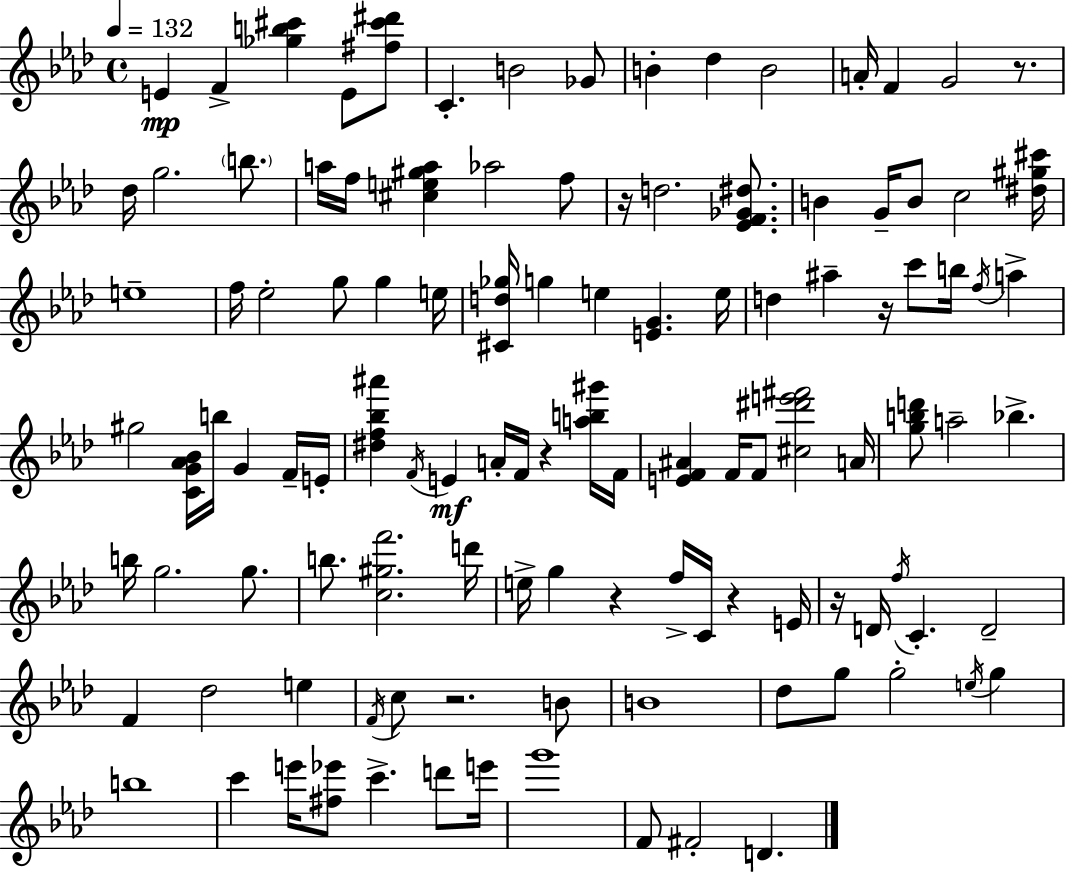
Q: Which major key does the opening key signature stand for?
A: Ab major